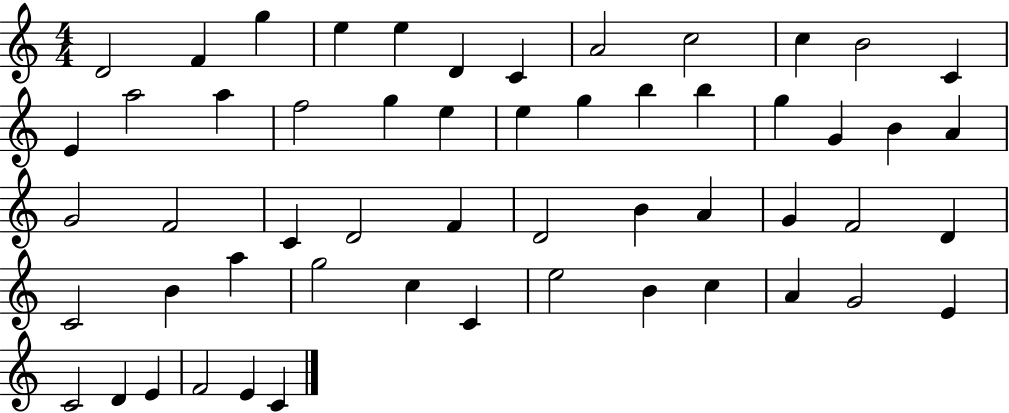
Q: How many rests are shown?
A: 0